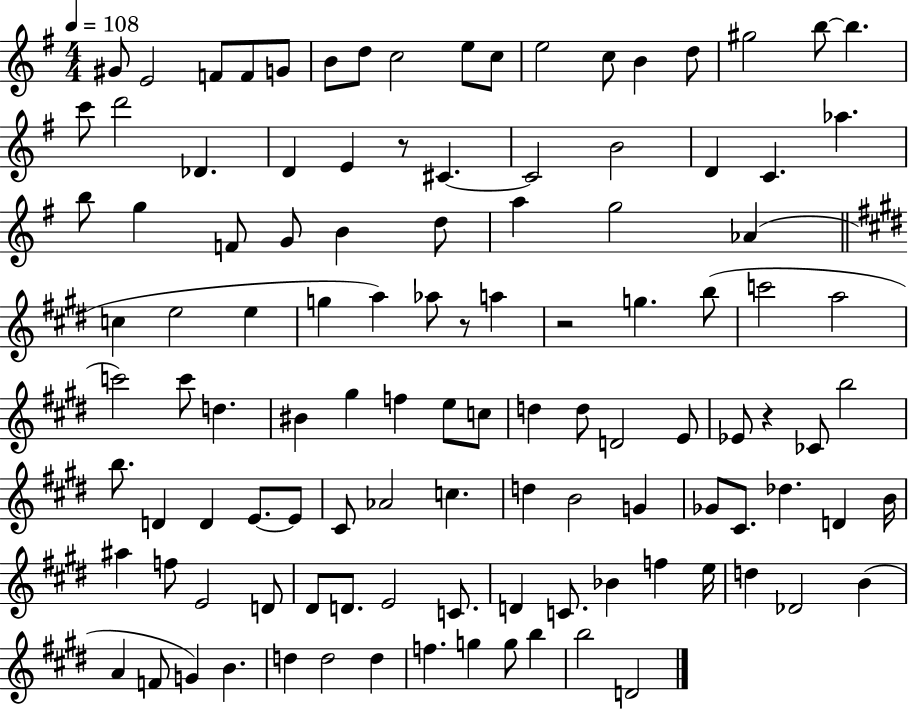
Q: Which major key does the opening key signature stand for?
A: G major